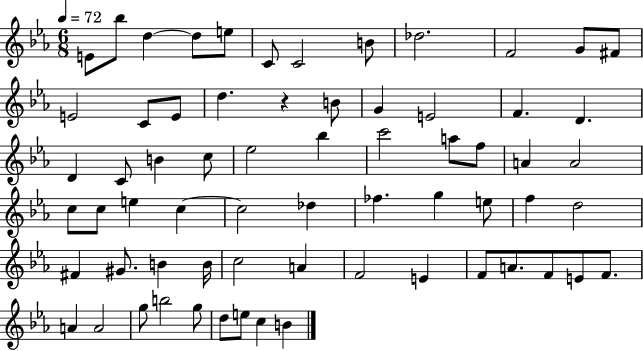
{
  \clef treble
  \numericTimeSignature
  \time 6/8
  \key ees \major
  \tempo 4 = 72
  e'8 bes''8 d''4~ d''8 e''8 | c'8 c'2 b'8 | des''2. | f'2 g'8 fis'8 | \break e'2 c'8 e'8 | d''4. r4 b'8 | g'4 e'2 | f'4. d'4. | \break d'4 c'8 b'4 c''8 | ees''2 bes''4 | c'''2 a''8 f''8 | a'4 a'2 | \break c''8 c''8 e''4 c''4~ | c''2 des''4 | fes''4. g''4 e''8 | f''4 d''2 | \break fis'4 gis'8. b'4 b'16 | c''2 a'4 | f'2 e'4 | f'8 a'8. f'8 e'8 f'8. | \break a'4 a'2 | g''8 b''2 g''8 | d''8 e''8 c''4 b'4 | \bar "|."
}